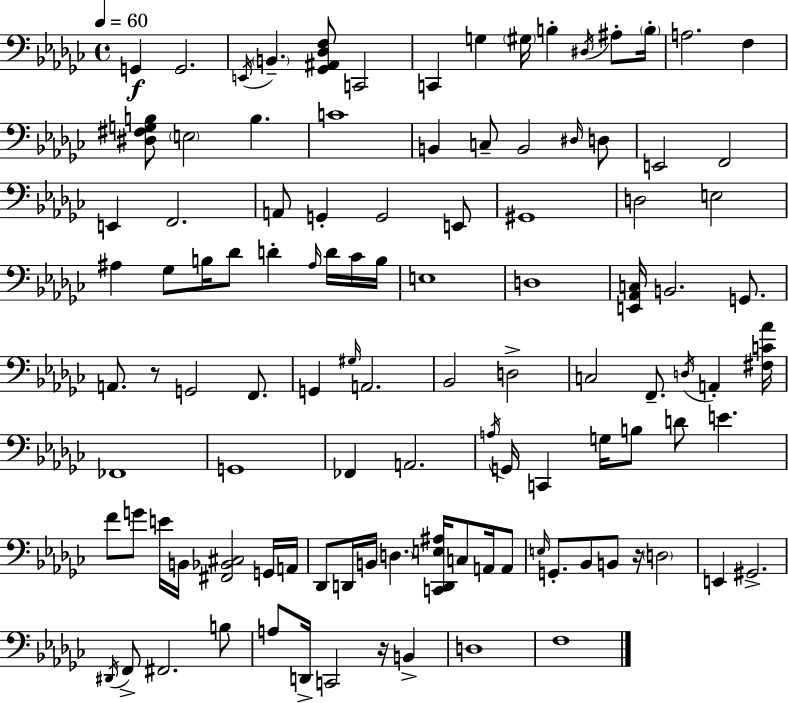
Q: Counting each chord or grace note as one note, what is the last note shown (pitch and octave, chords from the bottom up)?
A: F3